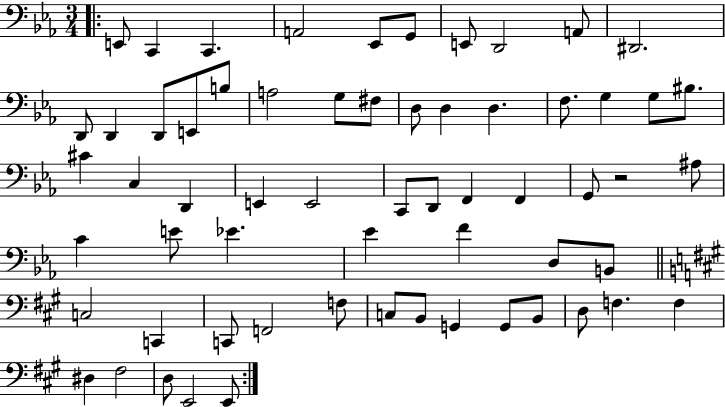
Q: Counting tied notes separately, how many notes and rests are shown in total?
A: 62